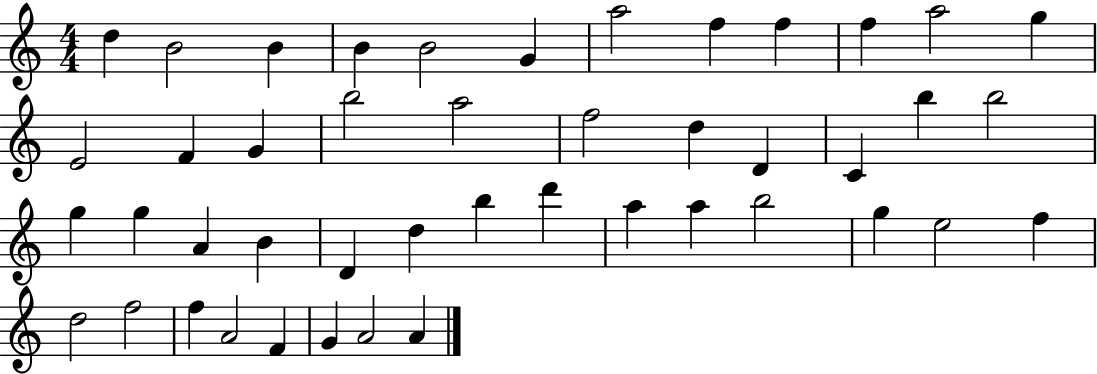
X:1
T:
M:4/4
L:1/8
K:C
d2 B4 B2 | B2 B4 G2 | a4 f2 f2 | f2 a4 g2 |
E4 F2 G2 | b4 a4 | f4 d2 D2 | C2 b2 b4 |
g2 g2 A2 B2 | D2 d2 b2 d'2 | a2 a2 b4 | g2 e4 f2 |
d4 f4 | f2 A4 F2 | G2 A4 A2 |]